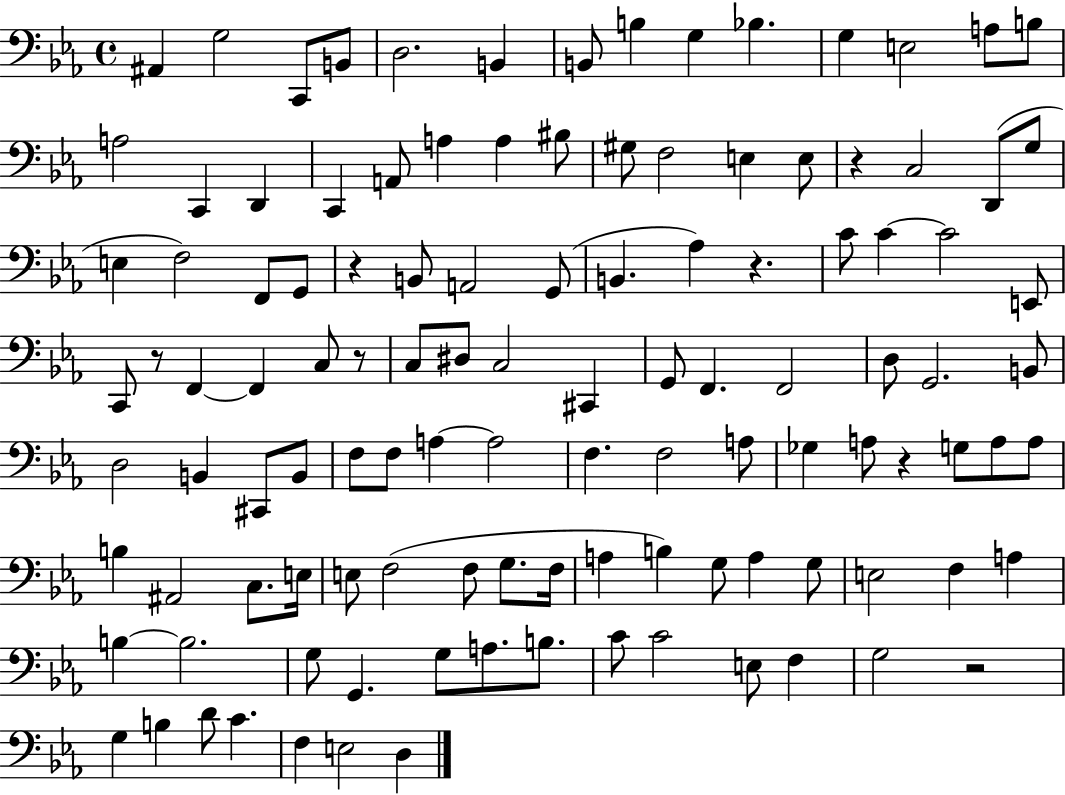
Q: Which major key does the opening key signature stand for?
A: Eb major